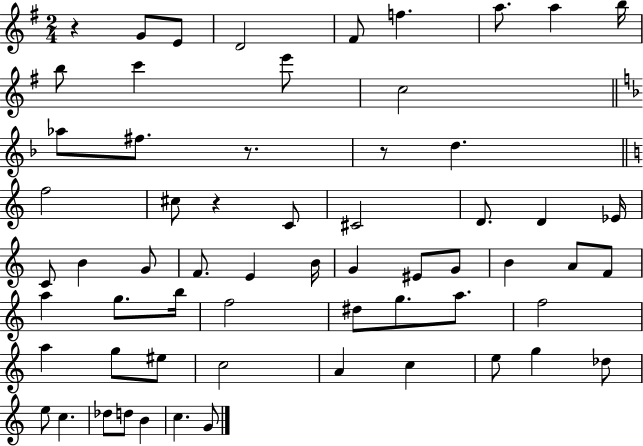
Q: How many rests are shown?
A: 4